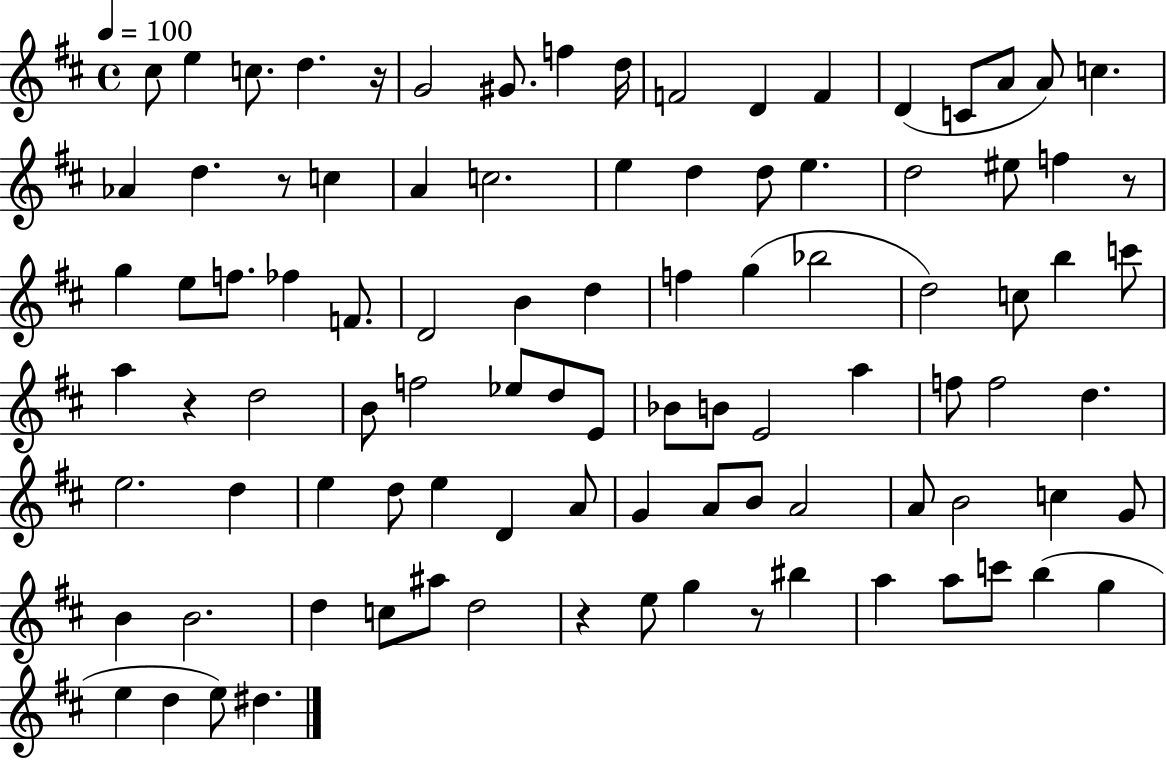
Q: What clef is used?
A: treble